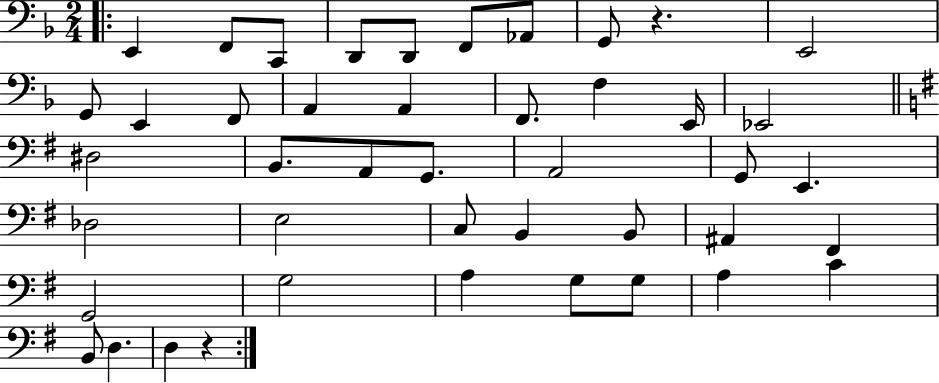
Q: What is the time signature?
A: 2/4